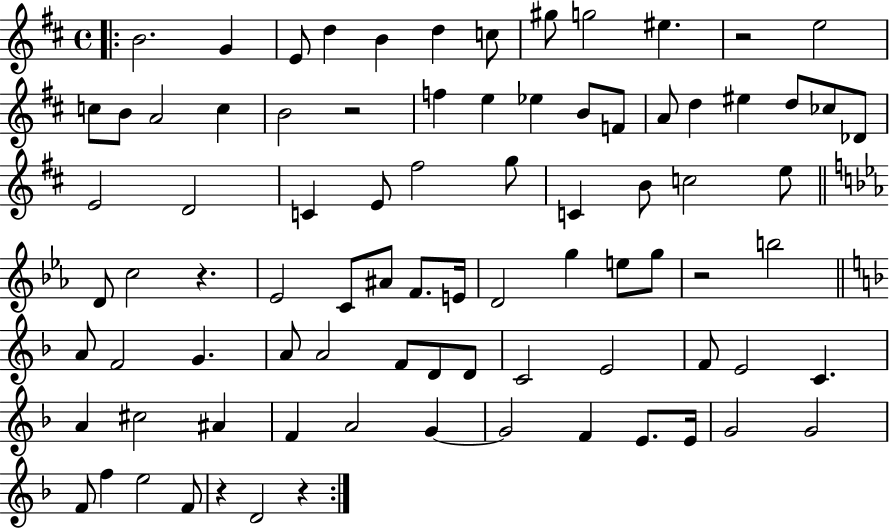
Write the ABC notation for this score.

X:1
T:
M:C
L:1/8
K:D
|: B6 G2 | E d2 B2 d2 =c | ^g =g4 ^e3 | z4 e4 |
=c B A4 =c2 | B4 z4 | =f2 e2 _e2 B =F | A d2 ^e2 d _c _D |
E4 D4 | =C2 E f4 g | =C2 B =c4 e ||
K:Eb
D c4 z3 | E4 C ^A F3/2 =E/2 | D4 g2 =e g | z4 =b4 ||
K:F
A F4 G3 | A A4 F D D | C4 E4 | F E4 C3 |
A2 ^c4 ^A2 | F2 A4 G2- | G4 F2 E3/2 E/2 | G4 G4 |
F f2 e4 F | z2 D4 z2 :|